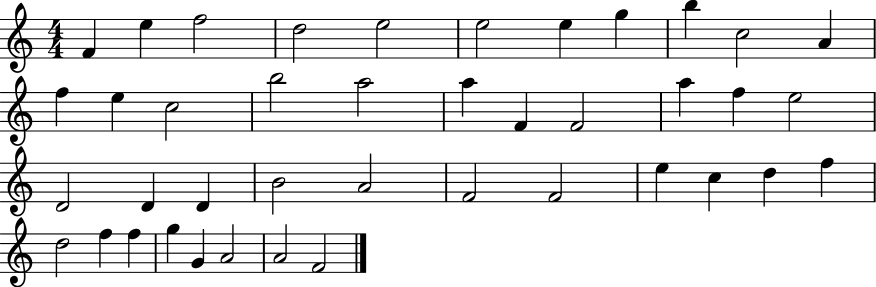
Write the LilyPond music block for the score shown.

{
  \clef treble
  \numericTimeSignature
  \time 4/4
  \key c \major
  f'4 e''4 f''2 | d''2 e''2 | e''2 e''4 g''4 | b''4 c''2 a'4 | \break f''4 e''4 c''2 | b''2 a''2 | a''4 f'4 f'2 | a''4 f''4 e''2 | \break d'2 d'4 d'4 | b'2 a'2 | f'2 f'2 | e''4 c''4 d''4 f''4 | \break d''2 f''4 f''4 | g''4 g'4 a'2 | a'2 f'2 | \bar "|."
}